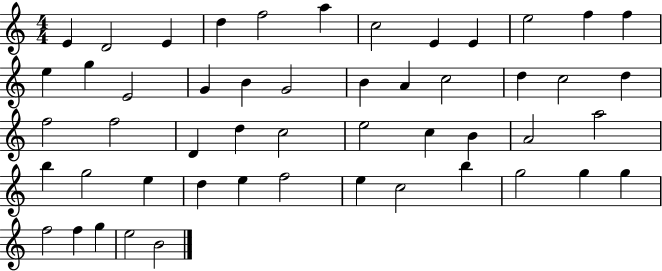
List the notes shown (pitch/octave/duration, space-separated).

E4/q D4/h E4/q D5/q F5/h A5/q C5/h E4/q E4/q E5/h F5/q F5/q E5/q G5/q E4/h G4/q B4/q G4/h B4/q A4/q C5/h D5/q C5/h D5/q F5/h F5/h D4/q D5/q C5/h E5/h C5/q B4/q A4/h A5/h B5/q G5/h E5/q D5/q E5/q F5/h E5/q C5/h B5/q G5/h G5/q G5/q F5/h F5/q G5/q E5/h B4/h